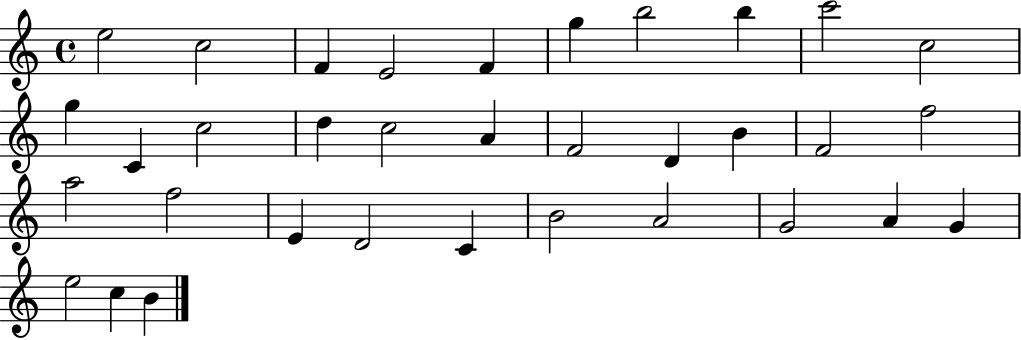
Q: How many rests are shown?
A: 0